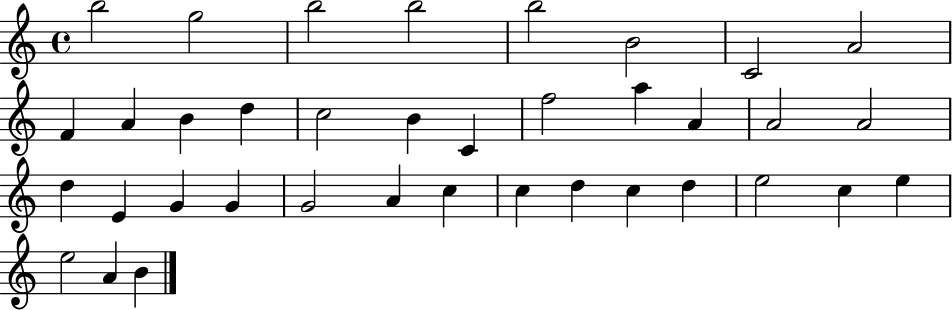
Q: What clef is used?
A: treble